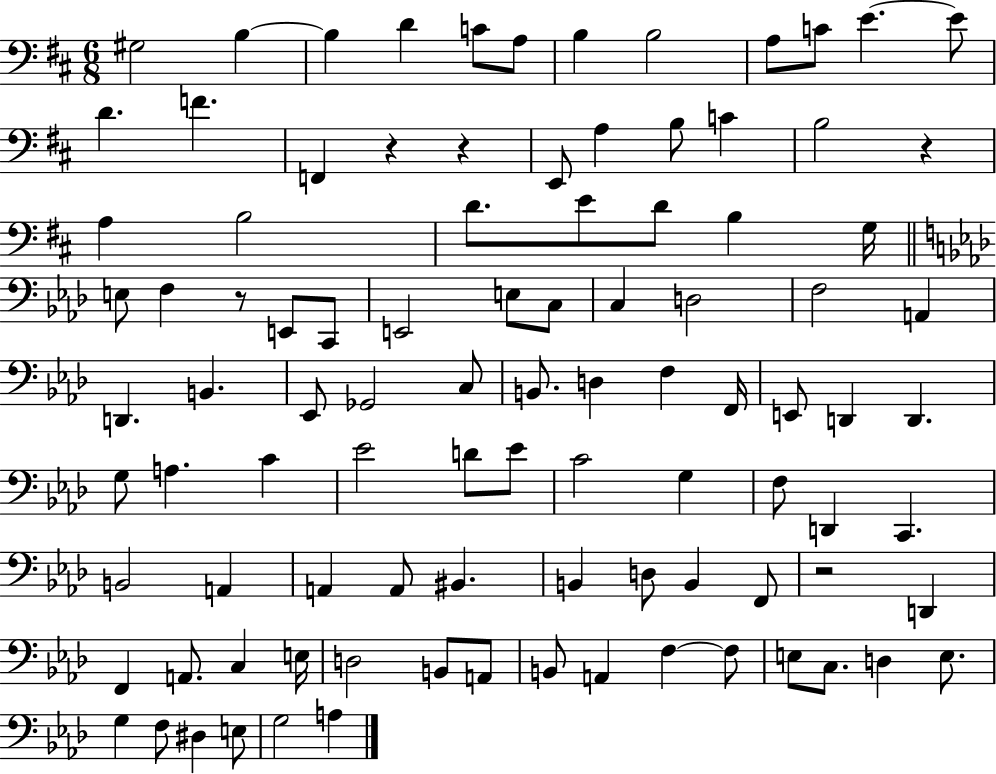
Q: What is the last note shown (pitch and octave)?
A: A3